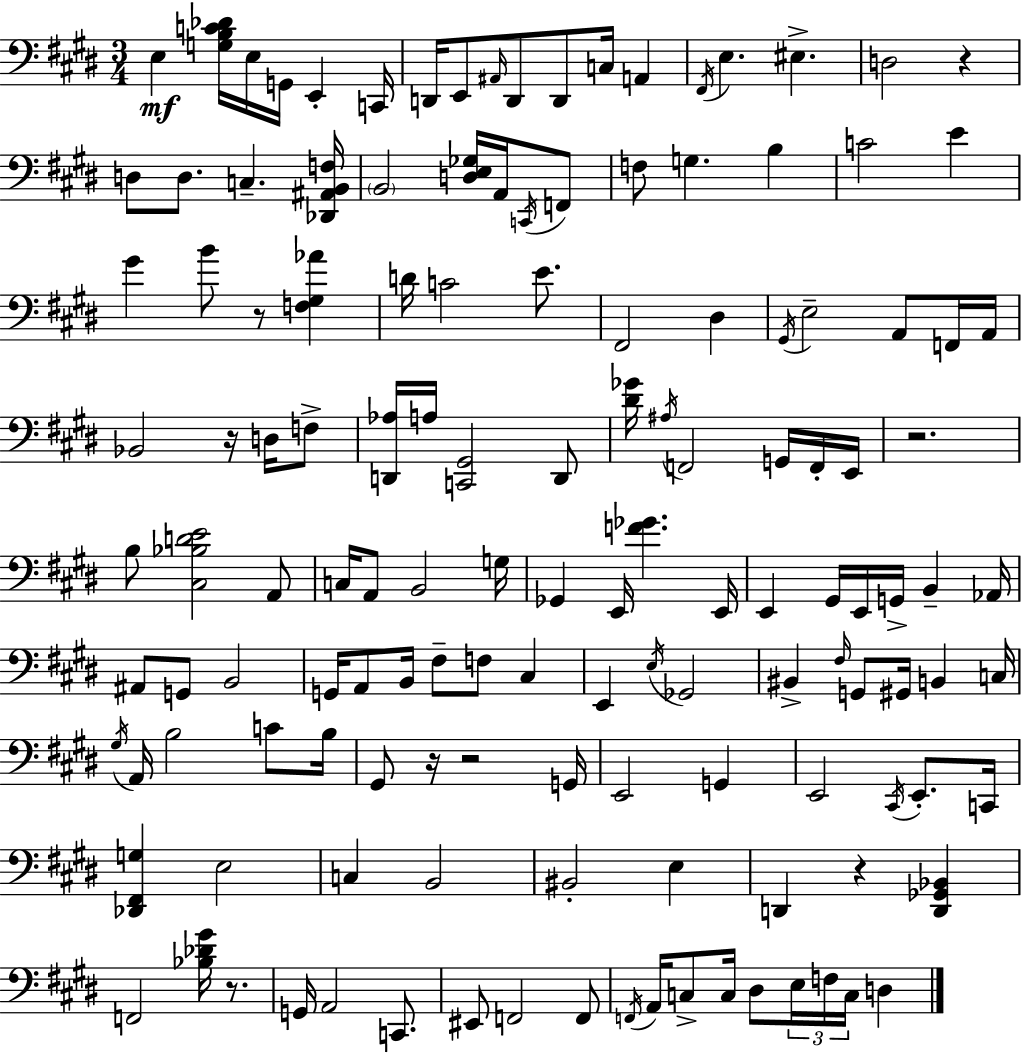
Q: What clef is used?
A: bass